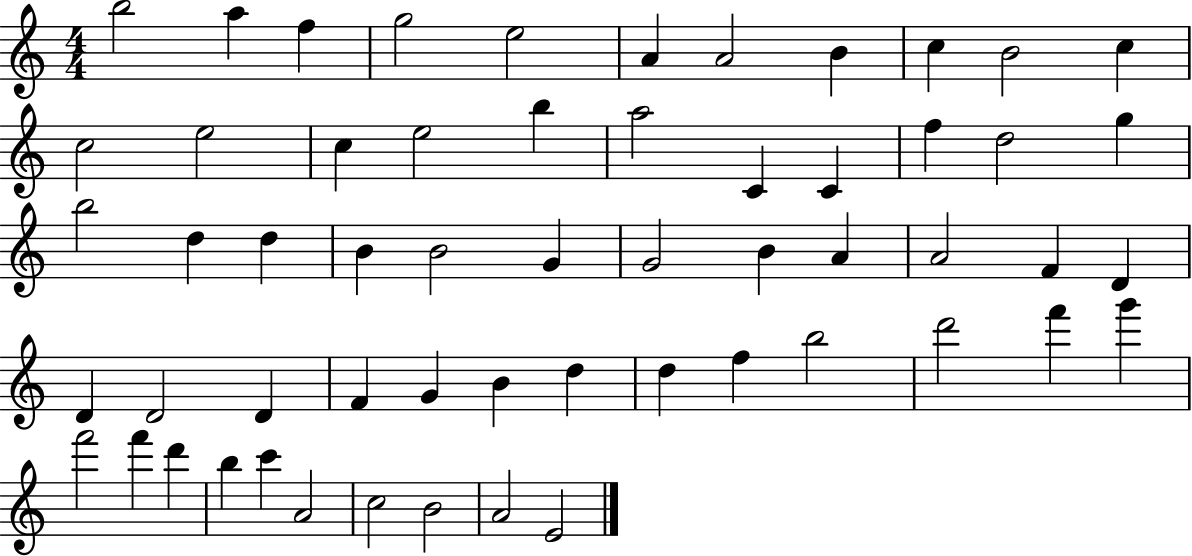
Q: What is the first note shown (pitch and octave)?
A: B5